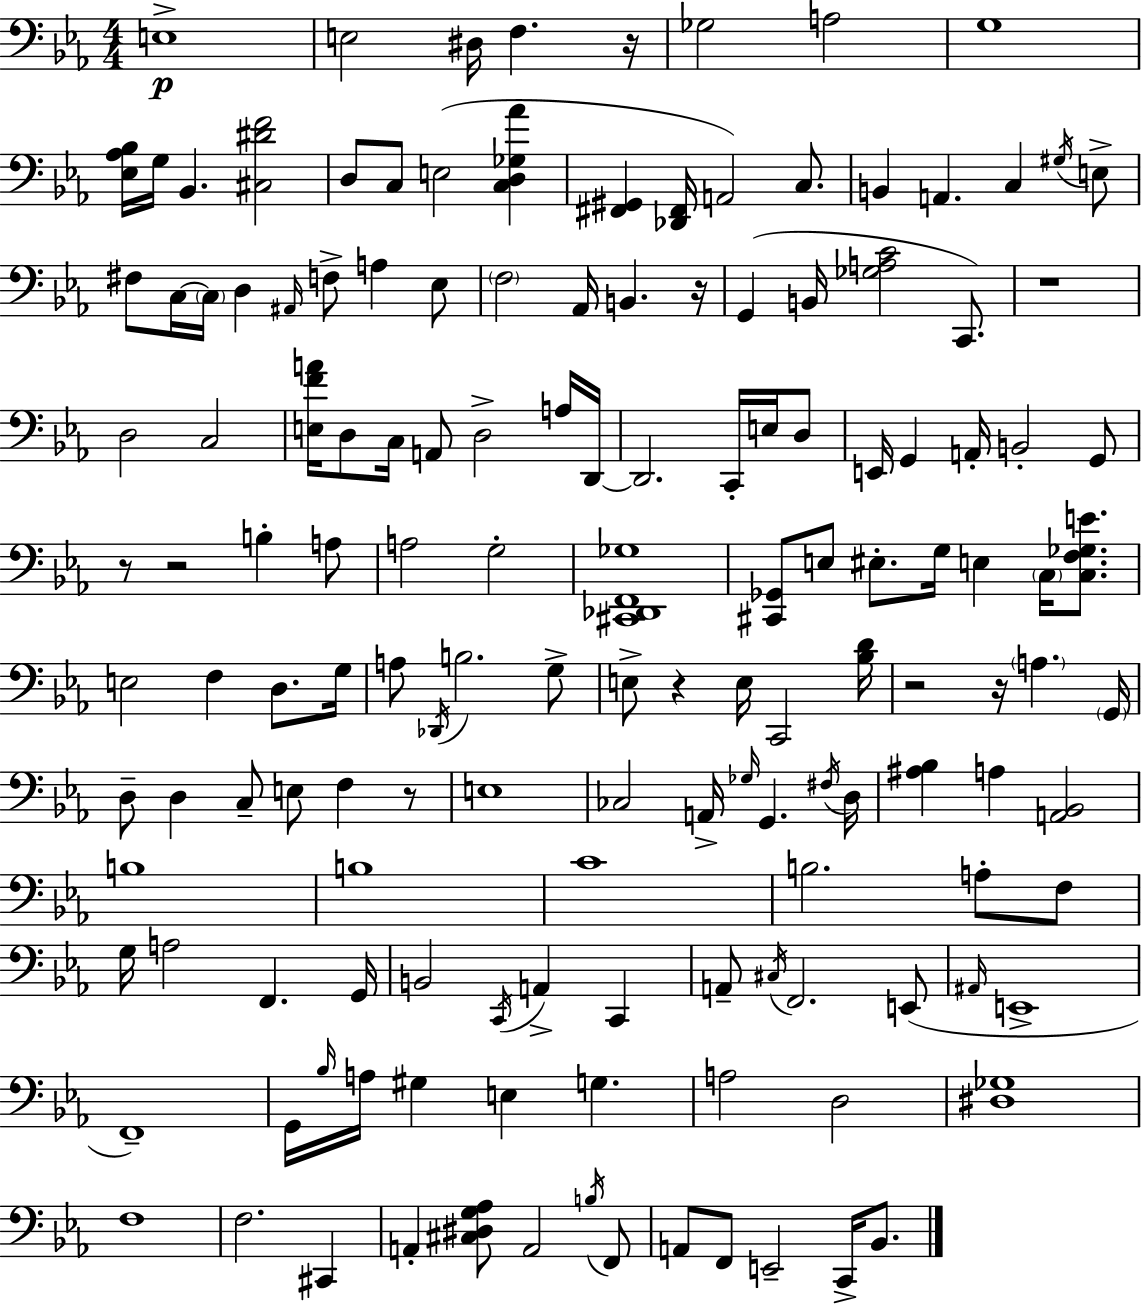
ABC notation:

X:1
T:
M:4/4
L:1/8
K:Cm clef=bass
!p!!accent!=E,8 | =E,4 ^D,/2 F,3 z/2 | _G,4 =A,4 | G,8 |
[E,A,B,]/2 G,/2 B,,3 [^C,^DF]4 | D, C, (=E,4 [C,D,_G,A]2 | [^F,,^G,,]2 [_D,,^F,,]/2 =A,,4) C,3/2 | =B,,2 =A,,3 C,2 {/^G,/2} !accent!=E, |
^F, C,/2- C,/2 D,2 {^A,,/2} !accent!=F, =A,2 E, | F,4 A,,/2 =B,,3 z/2 | (G,,2 =B,,/2 [_G,=A,C]4 C,,3/2) | z8 |
D,4 C,4 | [=E,F=A]/2 D, C,/2 =A,, !accent!D,4 =A,/2 D,,/2- | D,,6 .C,,/2 =E,/2 D, | =E,,/2 G,,2 .=A,,/2 .=B,,4 G,, |
z z4 .=B,2 =A, | =A,4 .G,4 | [^C,,_D,,F,,_G,]8 | [^C,,_G,,] =E, .^E,3/2 =G,/2 =E,2 =C,/2 [=C,F,_G,=E]3/2 |
=E,4 F,2 D,3/2 G,/2 | =A, {/_D,,/2} =B,6 !accent!G, | !accent!=E, z2 =E,/2 C,,4 [B,D]/2 | z4 z/2 =A,3 G,,/2 |
!tenuto!D, D,2 !tenuto!C, =E, F,2 z | =E,8 | _C,4 !accent!=A,,/2 {_G,/2} =G,,3 {/^F,/2} D,/2 | [^A,B,]2 =A,2 [=A,,B,,]4 |
=B,8 | =B,8 | C8 | =B,6 .=A, F, |
G,/2 =A,4 F,,3 G,,/2 | =B,,4 {/C,,/2} !accent!=A,,2 C,,2 | !tenuto!=A,, {/^C,/2} F,,6 (=E,, | {^A,,/2} !accent!=E,,8 |
!tenuto!F,,8) | G,,/2 {B,/2} =A,/2 ^G,2 =E,2 =G,3 | =A,4 D,4 | [^D,_G,]8 |
F,8 | F,6 ^C,,2 | .=A,,2 [^C,^D,G,_A,] =A,,4 {/=B,/2} F,, | =A,, F,, !tenuto!=E,,4 !accent!C,,/2 B,,3/2 |]